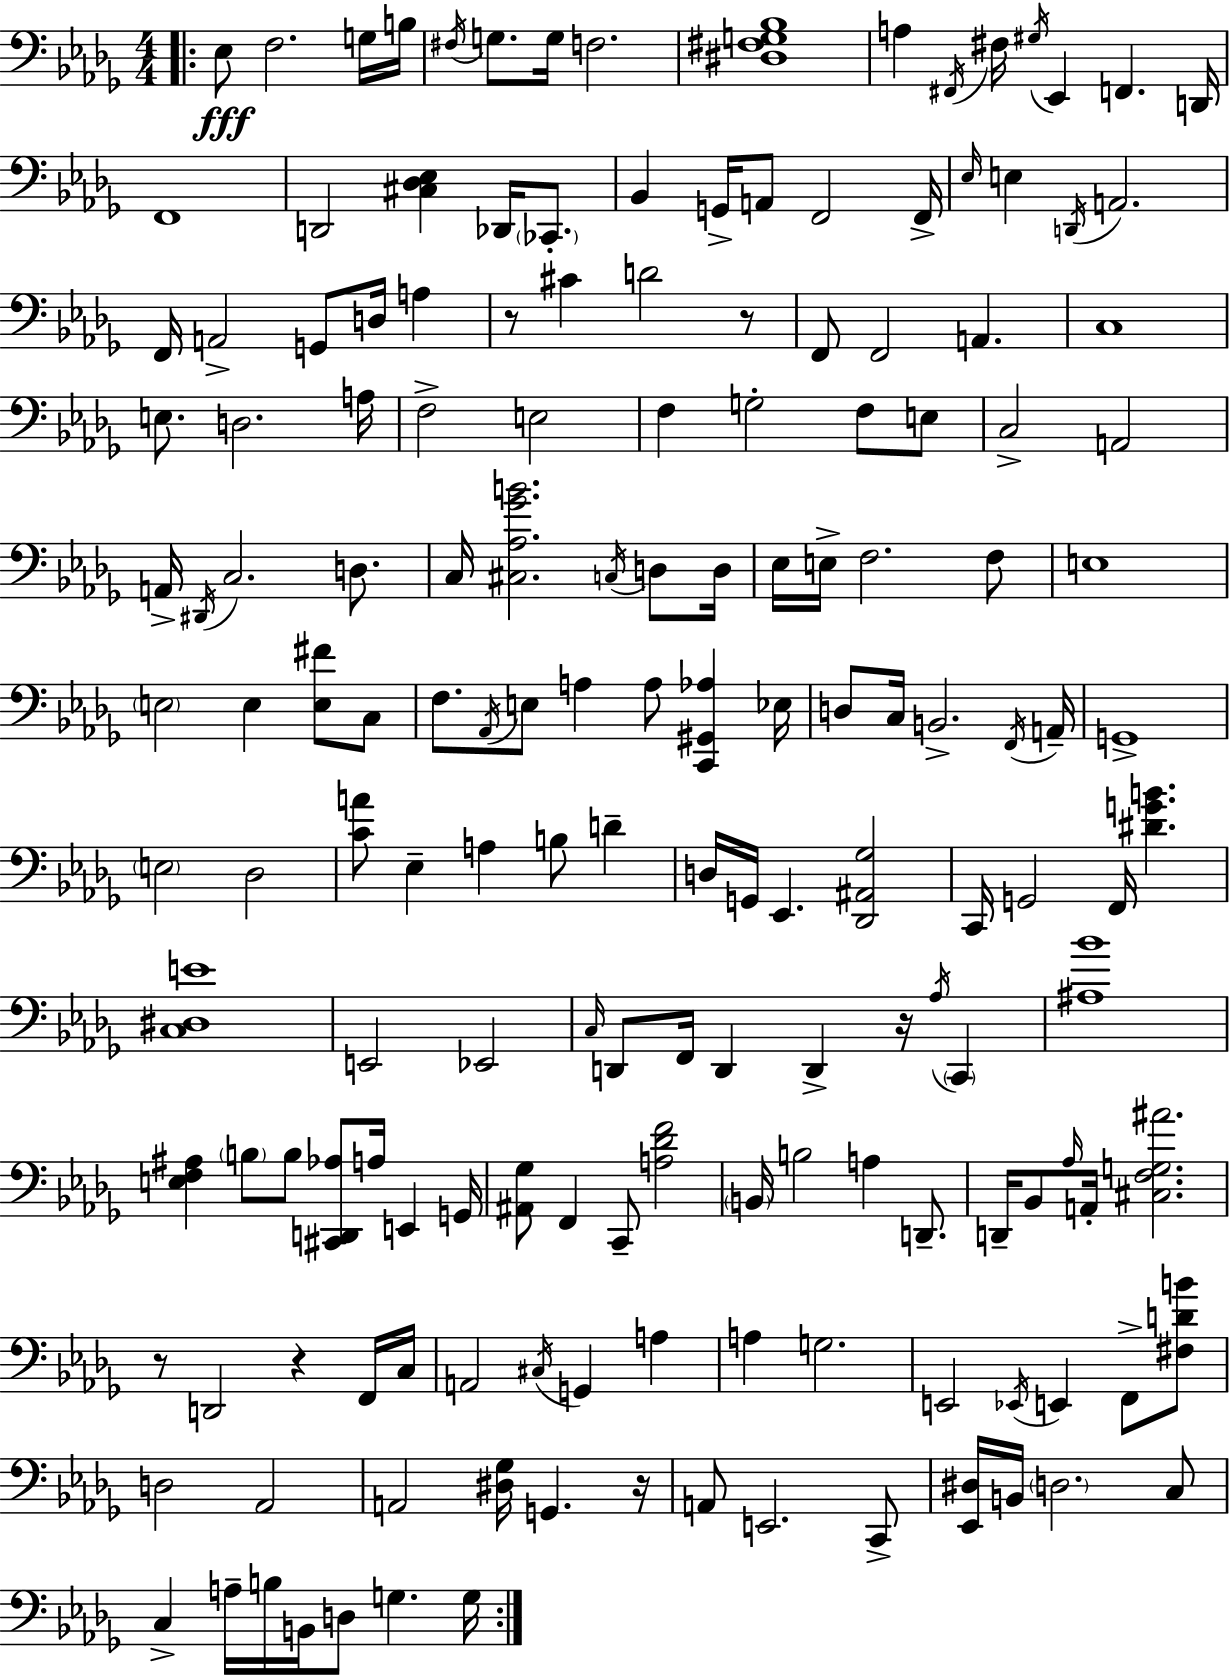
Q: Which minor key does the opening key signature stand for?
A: Bb minor